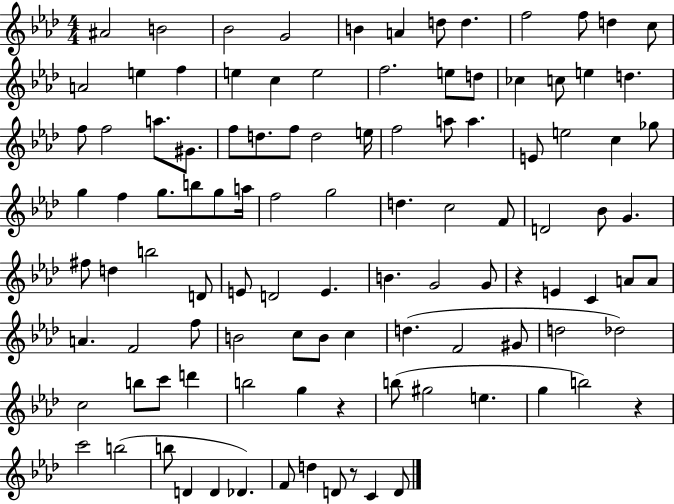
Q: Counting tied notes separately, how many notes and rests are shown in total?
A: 107